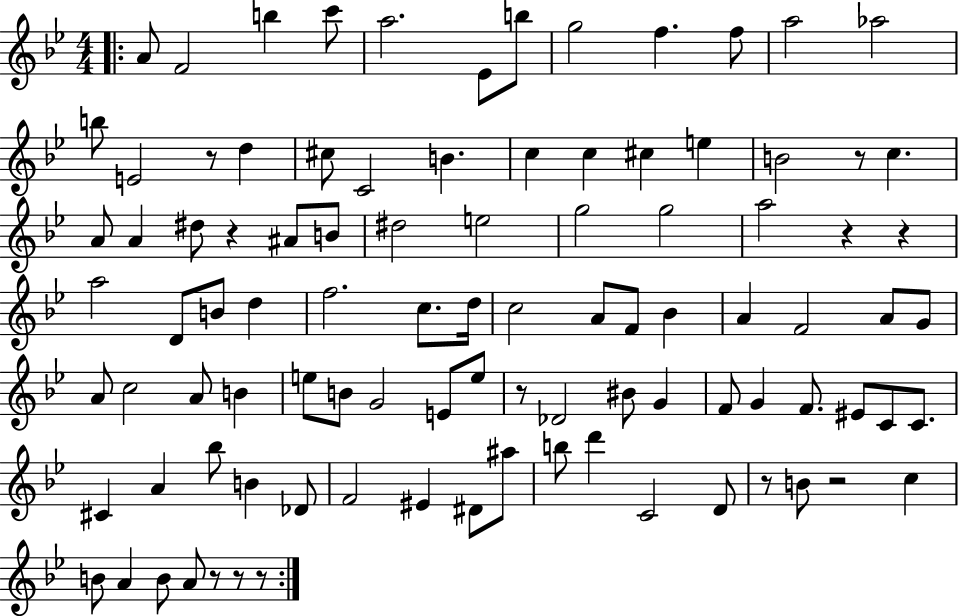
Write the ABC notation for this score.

X:1
T:
M:4/4
L:1/8
K:Bb
|: A F4 =b2 c' | a6 E =b | g4 f3 f | a4 _a4 |
=b =E4 z d2 | ^c =C4 =B3 | c2 c2 ^c2 =e2 | =B4 z c3 |
A A2 ^d z2 ^A =B | ^d4 =e4 | g4 g4 | a4 z2 z2 |
a4 D =B d2 | f6 c3/2 d/2 | c4 A F B2 | A2 F4 A G |
A c4 A =B2 | =e =B G4 =E =e | z _D4 ^B G2 | F G2 F3/2 ^E C C3/2 |
^C2 A2 b =B2 _D | F4 ^E2 ^D ^a | =b d'2 C4 D | z =B z4 c2 |
=B A2 =B A z z z :|